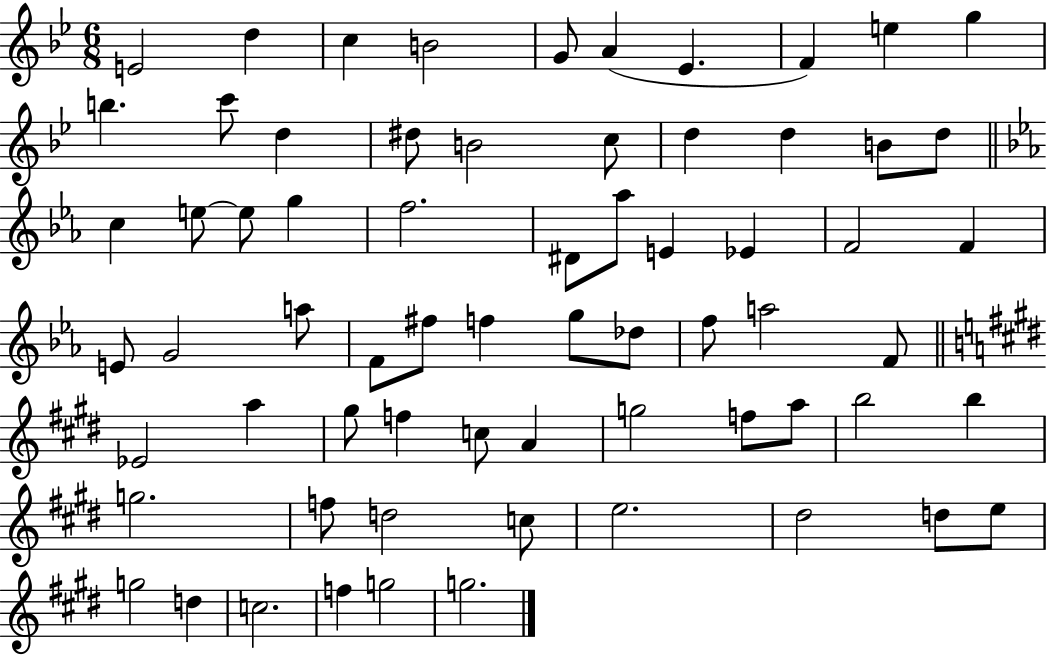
{
  \clef treble
  \numericTimeSignature
  \time 6/8
  \key bes \major
  e'2 d''4 | c''4 b'2 | g'8 a'4( ees'4. | f'4) e''4 g''4 | \break b''4. c'''8 d''4 | dis''8 b'2 c''8 | d''4 d''4 b'8 d''8 | \bar "||" \break \key ees \major c''4 e''8~ e''8 g''4 | f''2. | dis'8 aes''8 e'4 ees'4 | f'2 f'4 | \break e'8 g'2 a''8 | f'8 fis''8 f''4 g''8 des''8 | f''8 a''2 f'8 | \bar "||" \break \key e \major ees'2 a''4 | gis''8 f''4 c''8 a'4 | g''2 f''8 a''8 | b''2 b''4 | \break g''2. | f''8 d''2 c''8 | e''2. | dis''2 d''8 e''8 | \break g''2 d''4 | c''2. | f''4 g''2 | g''2. | \break \bar "|."
}